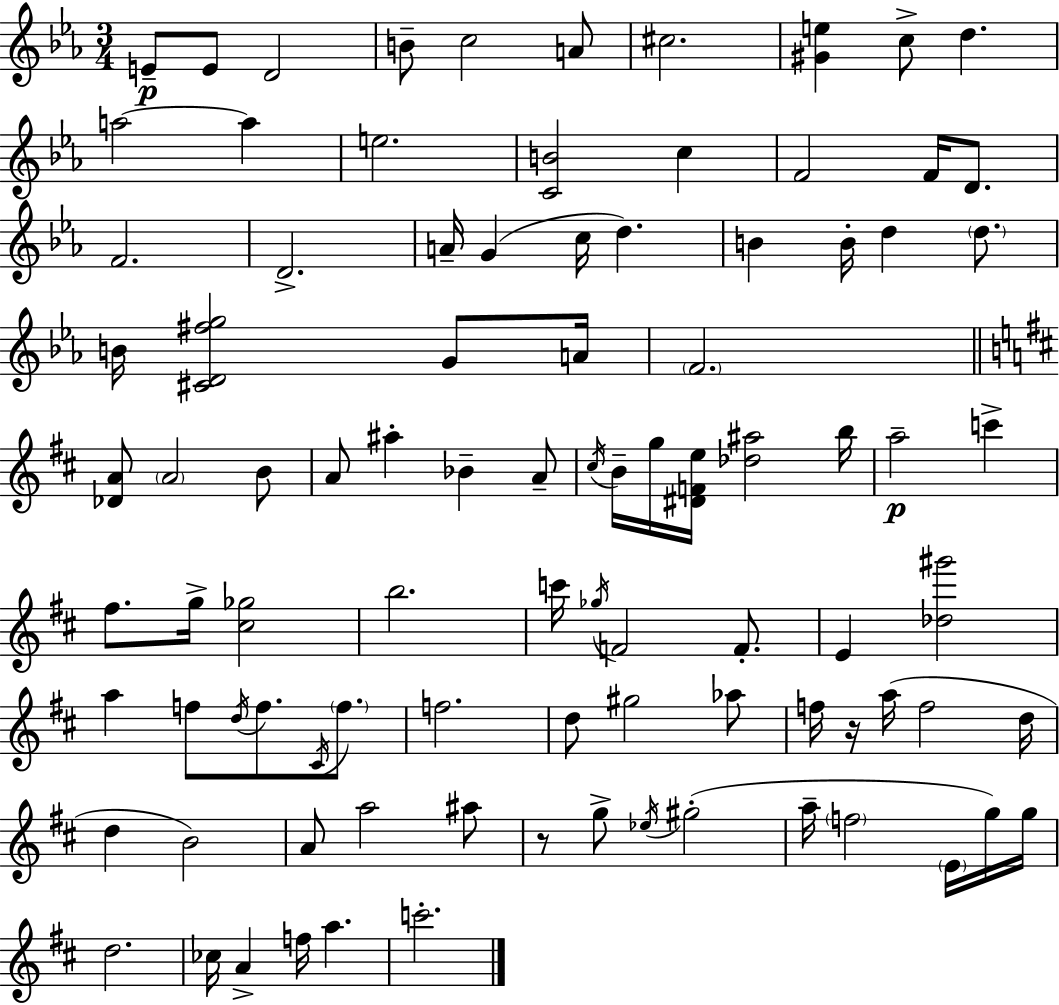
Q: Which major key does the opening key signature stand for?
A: Eb major